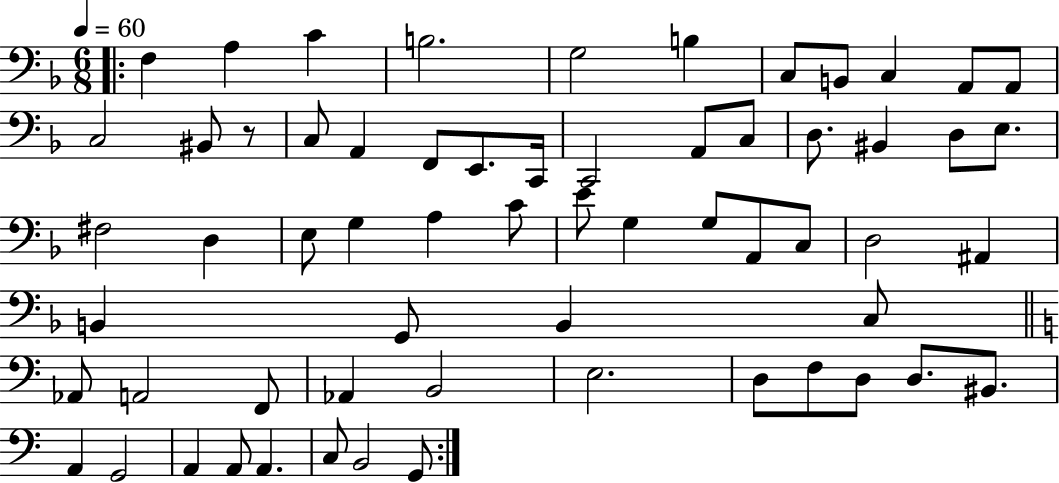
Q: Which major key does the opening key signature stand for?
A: F major